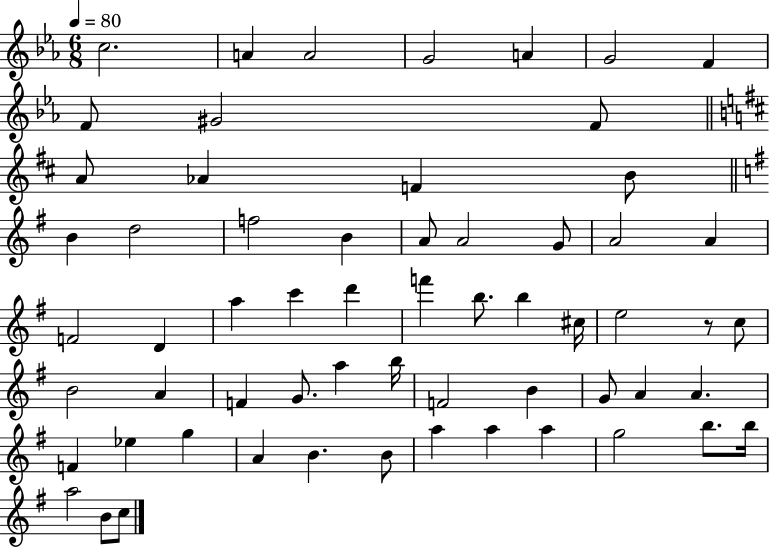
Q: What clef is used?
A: treble